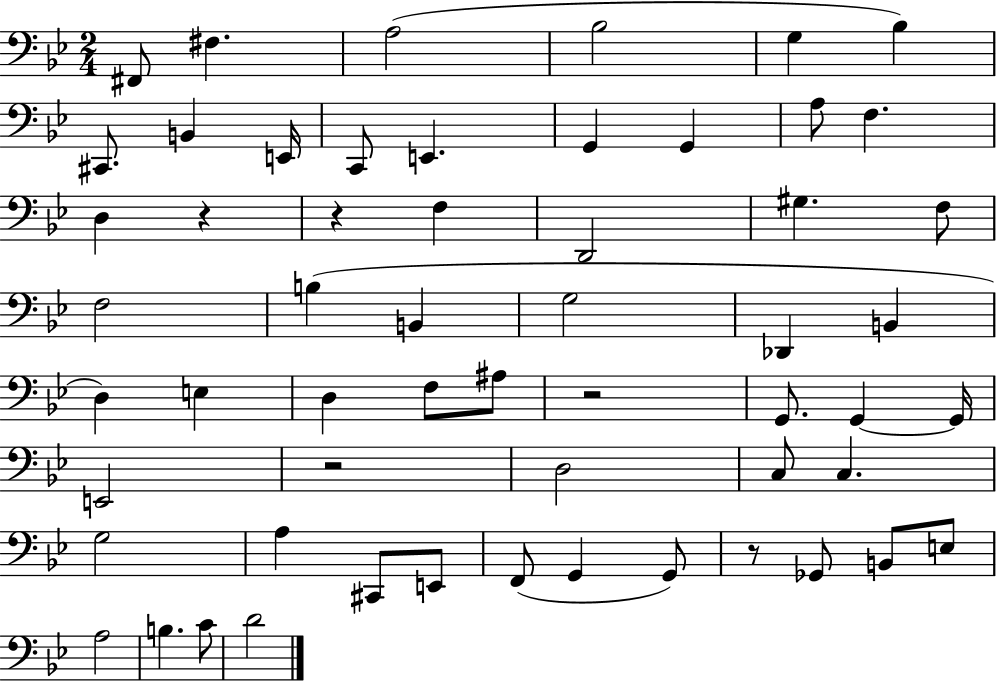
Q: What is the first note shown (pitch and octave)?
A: F#2